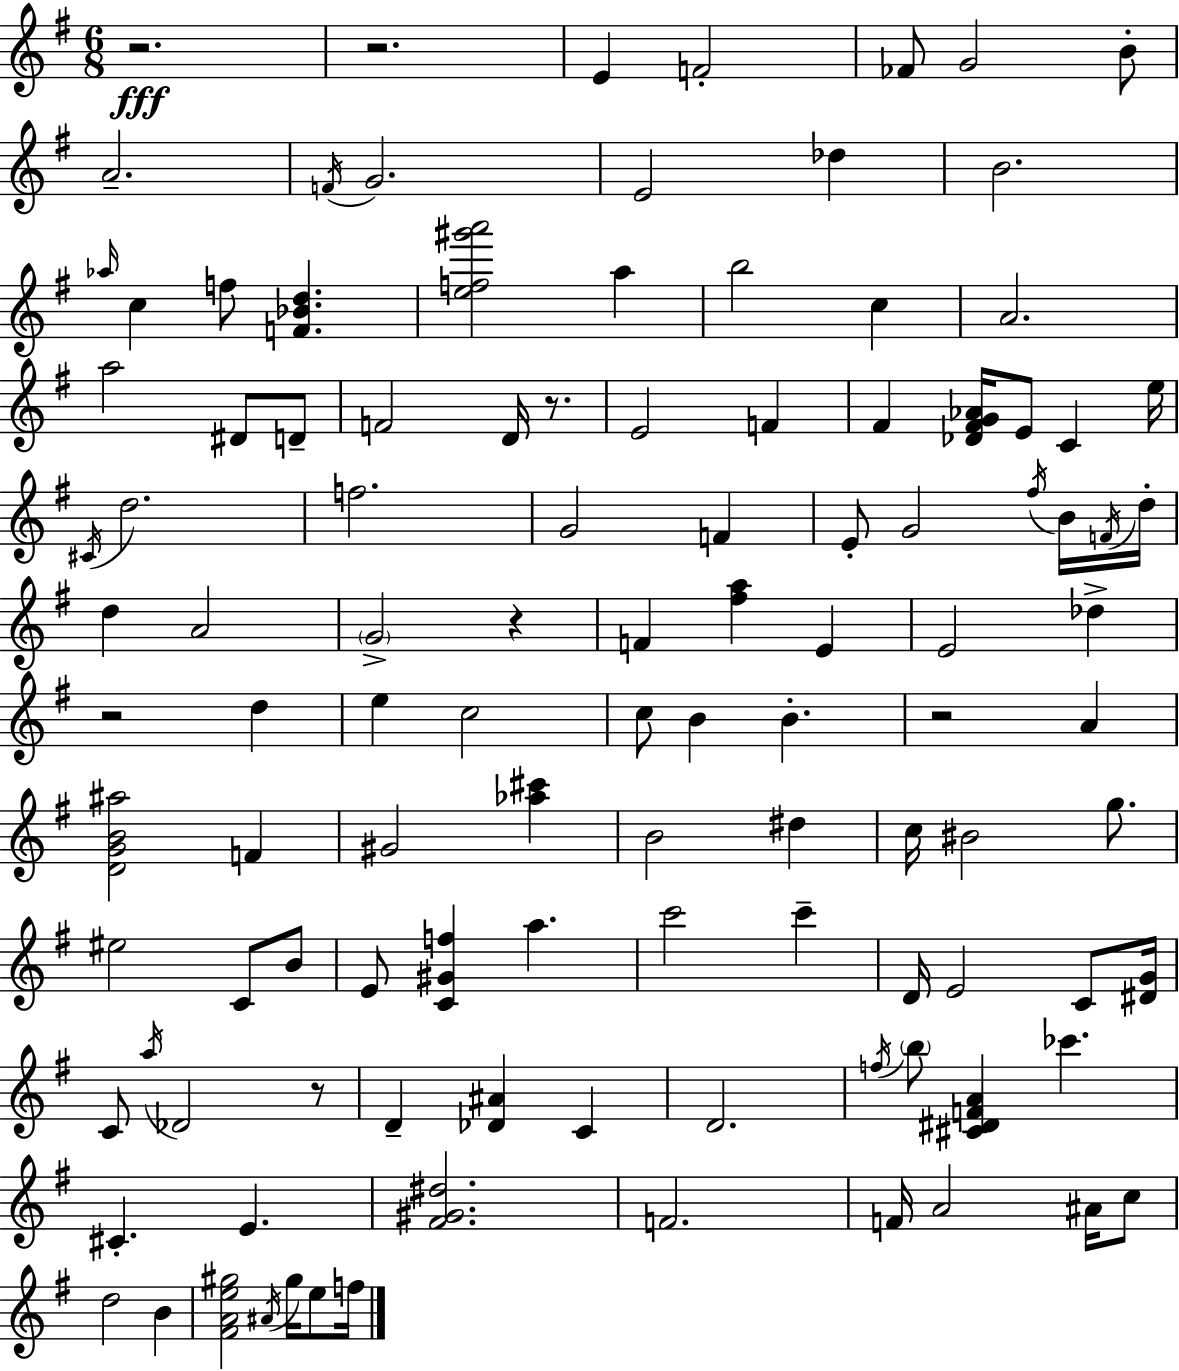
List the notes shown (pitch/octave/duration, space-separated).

R/h. R/h. E4/q F4/h Fb4/e G4/h B4/e A4/h. {F4/s} G4/h. E4/h Db5/q B4/h. {Ab5/s} C5/q F5/e [F4,Bb4,D5]/q. [E5,F5,G#6,A6]/h A5/q B5/h C5/q A4/h. A5/h D#4/e D4/e F4/h D4/s R/e. E4/h F4/q F#4/q [Db4,F#4,G4,Ab4]/s E4/e C4/q E5/s {C#4/s} D5/h. F5/h. G4/h F4/q E4/e G4/h {F#5/s} B4/s {F4/s} D5/s D5/q A4/h G4/h R/q F4/q [F#5,A5]/q E4/q E4/h Db5/q R/h D5/q E5/q C5/h C5/e B4/q B4/q. R/h A4/q [D4,G4,B4,A#5]/h F4/q G#4/h [Ab5,C#6]/q B4/h D#5/q C5/s B#4/h G5/e. E#5/h C4/e B4/e E4/e [C4,G#4,F5]/q A5/q. C6/h C6/q D4/s E4/h C4/e [D#4,G4]/s C4/e {A5/s} Db4/h R/e D4/q [Db4,A#4]/q C4/q D4/h. {F5/s} B5/e [C#4,D#4,F4,A4]/q Cb6/q. C#4/q. E4/q. [F#4,G#4,D#5]/h. F4/h. F4/s A4/h A#4/s C5/e D5/h B4/q [F#4,A4,E5,G#5]/h {A#4/s} G#5/s E5/e F5/s